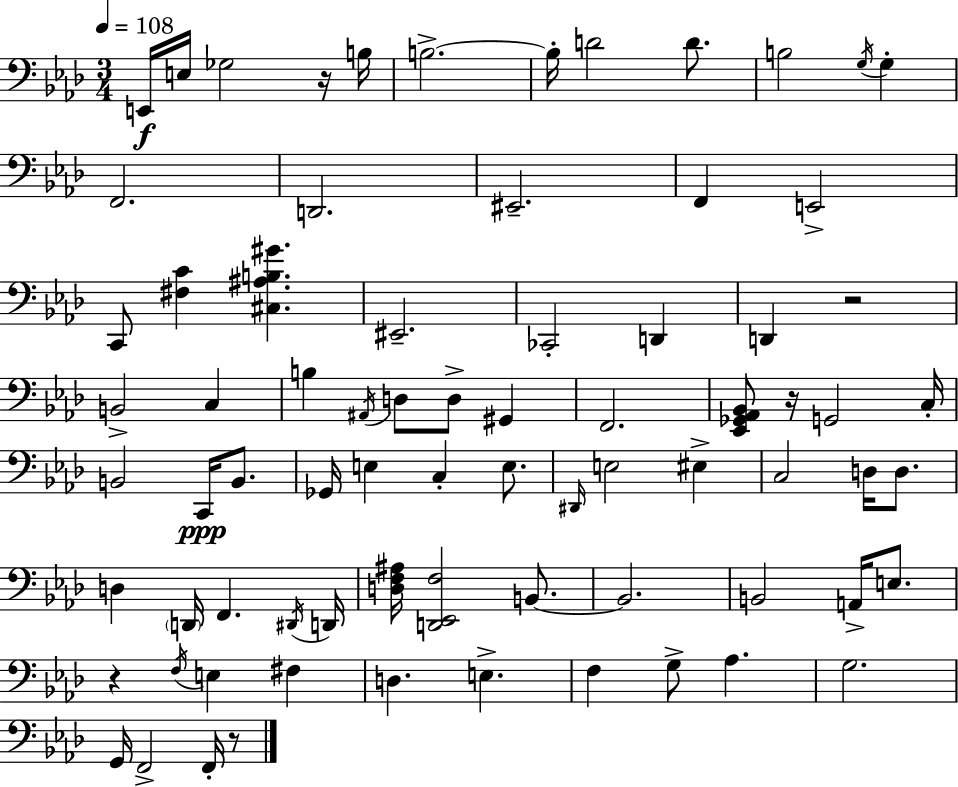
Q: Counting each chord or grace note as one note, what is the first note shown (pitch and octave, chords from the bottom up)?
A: E2